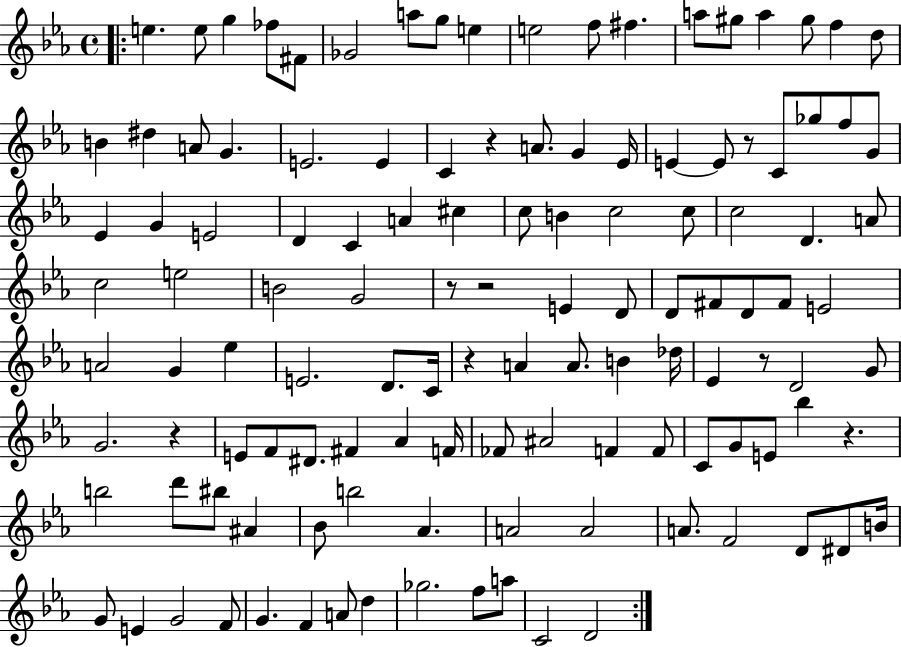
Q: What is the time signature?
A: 4/4